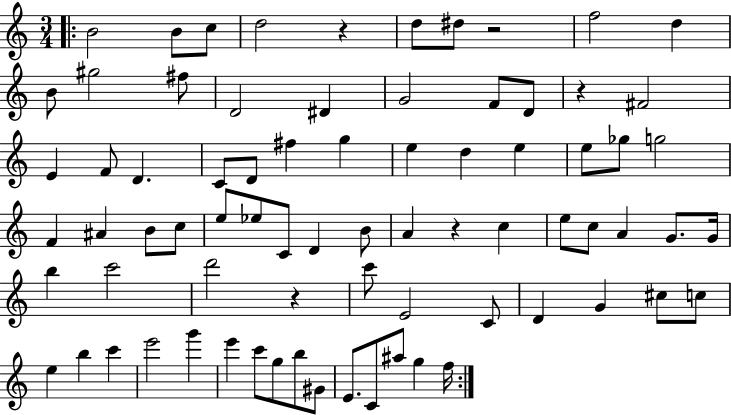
{
  \clef treble
  \numericTimeSignature
  \time 3/4
  \key c \major
  \repeat volta 2 { \bar ".|:" b'2 b'8 c''8 | d''2 r4 | d''8 dis''8 r2 | f''2 d''4 | \break b'8 gis''2 fis''8 | d'2 dis'4 | g'2 f'8 d'8 | r4 fis'2 | \break e'4 f'8 d'4. | c'8 d'8 fis''4 g''4 | e''4 d''4 e''4 | e''8 ges''8 g''2 | \break f'4 ais'4 b'8 c''8 | e''8 ees''8 c'8 d'4 b'8 | a'4 r4 c''4 | e''8 c''8 a'4 g'8. g'16 | \break b''4 c'''2 | d'''2 r4 | c'''8 e'2 c'8 | d'4 g'4 cis''8 c''8 | \break e''4 b''4 c'''4 | e'''2 g'''4 | e'''4 c'''8 g''8 b''8 gis'8 | e'8. c'8 ais''8 g''4 f''16 | \break }
}